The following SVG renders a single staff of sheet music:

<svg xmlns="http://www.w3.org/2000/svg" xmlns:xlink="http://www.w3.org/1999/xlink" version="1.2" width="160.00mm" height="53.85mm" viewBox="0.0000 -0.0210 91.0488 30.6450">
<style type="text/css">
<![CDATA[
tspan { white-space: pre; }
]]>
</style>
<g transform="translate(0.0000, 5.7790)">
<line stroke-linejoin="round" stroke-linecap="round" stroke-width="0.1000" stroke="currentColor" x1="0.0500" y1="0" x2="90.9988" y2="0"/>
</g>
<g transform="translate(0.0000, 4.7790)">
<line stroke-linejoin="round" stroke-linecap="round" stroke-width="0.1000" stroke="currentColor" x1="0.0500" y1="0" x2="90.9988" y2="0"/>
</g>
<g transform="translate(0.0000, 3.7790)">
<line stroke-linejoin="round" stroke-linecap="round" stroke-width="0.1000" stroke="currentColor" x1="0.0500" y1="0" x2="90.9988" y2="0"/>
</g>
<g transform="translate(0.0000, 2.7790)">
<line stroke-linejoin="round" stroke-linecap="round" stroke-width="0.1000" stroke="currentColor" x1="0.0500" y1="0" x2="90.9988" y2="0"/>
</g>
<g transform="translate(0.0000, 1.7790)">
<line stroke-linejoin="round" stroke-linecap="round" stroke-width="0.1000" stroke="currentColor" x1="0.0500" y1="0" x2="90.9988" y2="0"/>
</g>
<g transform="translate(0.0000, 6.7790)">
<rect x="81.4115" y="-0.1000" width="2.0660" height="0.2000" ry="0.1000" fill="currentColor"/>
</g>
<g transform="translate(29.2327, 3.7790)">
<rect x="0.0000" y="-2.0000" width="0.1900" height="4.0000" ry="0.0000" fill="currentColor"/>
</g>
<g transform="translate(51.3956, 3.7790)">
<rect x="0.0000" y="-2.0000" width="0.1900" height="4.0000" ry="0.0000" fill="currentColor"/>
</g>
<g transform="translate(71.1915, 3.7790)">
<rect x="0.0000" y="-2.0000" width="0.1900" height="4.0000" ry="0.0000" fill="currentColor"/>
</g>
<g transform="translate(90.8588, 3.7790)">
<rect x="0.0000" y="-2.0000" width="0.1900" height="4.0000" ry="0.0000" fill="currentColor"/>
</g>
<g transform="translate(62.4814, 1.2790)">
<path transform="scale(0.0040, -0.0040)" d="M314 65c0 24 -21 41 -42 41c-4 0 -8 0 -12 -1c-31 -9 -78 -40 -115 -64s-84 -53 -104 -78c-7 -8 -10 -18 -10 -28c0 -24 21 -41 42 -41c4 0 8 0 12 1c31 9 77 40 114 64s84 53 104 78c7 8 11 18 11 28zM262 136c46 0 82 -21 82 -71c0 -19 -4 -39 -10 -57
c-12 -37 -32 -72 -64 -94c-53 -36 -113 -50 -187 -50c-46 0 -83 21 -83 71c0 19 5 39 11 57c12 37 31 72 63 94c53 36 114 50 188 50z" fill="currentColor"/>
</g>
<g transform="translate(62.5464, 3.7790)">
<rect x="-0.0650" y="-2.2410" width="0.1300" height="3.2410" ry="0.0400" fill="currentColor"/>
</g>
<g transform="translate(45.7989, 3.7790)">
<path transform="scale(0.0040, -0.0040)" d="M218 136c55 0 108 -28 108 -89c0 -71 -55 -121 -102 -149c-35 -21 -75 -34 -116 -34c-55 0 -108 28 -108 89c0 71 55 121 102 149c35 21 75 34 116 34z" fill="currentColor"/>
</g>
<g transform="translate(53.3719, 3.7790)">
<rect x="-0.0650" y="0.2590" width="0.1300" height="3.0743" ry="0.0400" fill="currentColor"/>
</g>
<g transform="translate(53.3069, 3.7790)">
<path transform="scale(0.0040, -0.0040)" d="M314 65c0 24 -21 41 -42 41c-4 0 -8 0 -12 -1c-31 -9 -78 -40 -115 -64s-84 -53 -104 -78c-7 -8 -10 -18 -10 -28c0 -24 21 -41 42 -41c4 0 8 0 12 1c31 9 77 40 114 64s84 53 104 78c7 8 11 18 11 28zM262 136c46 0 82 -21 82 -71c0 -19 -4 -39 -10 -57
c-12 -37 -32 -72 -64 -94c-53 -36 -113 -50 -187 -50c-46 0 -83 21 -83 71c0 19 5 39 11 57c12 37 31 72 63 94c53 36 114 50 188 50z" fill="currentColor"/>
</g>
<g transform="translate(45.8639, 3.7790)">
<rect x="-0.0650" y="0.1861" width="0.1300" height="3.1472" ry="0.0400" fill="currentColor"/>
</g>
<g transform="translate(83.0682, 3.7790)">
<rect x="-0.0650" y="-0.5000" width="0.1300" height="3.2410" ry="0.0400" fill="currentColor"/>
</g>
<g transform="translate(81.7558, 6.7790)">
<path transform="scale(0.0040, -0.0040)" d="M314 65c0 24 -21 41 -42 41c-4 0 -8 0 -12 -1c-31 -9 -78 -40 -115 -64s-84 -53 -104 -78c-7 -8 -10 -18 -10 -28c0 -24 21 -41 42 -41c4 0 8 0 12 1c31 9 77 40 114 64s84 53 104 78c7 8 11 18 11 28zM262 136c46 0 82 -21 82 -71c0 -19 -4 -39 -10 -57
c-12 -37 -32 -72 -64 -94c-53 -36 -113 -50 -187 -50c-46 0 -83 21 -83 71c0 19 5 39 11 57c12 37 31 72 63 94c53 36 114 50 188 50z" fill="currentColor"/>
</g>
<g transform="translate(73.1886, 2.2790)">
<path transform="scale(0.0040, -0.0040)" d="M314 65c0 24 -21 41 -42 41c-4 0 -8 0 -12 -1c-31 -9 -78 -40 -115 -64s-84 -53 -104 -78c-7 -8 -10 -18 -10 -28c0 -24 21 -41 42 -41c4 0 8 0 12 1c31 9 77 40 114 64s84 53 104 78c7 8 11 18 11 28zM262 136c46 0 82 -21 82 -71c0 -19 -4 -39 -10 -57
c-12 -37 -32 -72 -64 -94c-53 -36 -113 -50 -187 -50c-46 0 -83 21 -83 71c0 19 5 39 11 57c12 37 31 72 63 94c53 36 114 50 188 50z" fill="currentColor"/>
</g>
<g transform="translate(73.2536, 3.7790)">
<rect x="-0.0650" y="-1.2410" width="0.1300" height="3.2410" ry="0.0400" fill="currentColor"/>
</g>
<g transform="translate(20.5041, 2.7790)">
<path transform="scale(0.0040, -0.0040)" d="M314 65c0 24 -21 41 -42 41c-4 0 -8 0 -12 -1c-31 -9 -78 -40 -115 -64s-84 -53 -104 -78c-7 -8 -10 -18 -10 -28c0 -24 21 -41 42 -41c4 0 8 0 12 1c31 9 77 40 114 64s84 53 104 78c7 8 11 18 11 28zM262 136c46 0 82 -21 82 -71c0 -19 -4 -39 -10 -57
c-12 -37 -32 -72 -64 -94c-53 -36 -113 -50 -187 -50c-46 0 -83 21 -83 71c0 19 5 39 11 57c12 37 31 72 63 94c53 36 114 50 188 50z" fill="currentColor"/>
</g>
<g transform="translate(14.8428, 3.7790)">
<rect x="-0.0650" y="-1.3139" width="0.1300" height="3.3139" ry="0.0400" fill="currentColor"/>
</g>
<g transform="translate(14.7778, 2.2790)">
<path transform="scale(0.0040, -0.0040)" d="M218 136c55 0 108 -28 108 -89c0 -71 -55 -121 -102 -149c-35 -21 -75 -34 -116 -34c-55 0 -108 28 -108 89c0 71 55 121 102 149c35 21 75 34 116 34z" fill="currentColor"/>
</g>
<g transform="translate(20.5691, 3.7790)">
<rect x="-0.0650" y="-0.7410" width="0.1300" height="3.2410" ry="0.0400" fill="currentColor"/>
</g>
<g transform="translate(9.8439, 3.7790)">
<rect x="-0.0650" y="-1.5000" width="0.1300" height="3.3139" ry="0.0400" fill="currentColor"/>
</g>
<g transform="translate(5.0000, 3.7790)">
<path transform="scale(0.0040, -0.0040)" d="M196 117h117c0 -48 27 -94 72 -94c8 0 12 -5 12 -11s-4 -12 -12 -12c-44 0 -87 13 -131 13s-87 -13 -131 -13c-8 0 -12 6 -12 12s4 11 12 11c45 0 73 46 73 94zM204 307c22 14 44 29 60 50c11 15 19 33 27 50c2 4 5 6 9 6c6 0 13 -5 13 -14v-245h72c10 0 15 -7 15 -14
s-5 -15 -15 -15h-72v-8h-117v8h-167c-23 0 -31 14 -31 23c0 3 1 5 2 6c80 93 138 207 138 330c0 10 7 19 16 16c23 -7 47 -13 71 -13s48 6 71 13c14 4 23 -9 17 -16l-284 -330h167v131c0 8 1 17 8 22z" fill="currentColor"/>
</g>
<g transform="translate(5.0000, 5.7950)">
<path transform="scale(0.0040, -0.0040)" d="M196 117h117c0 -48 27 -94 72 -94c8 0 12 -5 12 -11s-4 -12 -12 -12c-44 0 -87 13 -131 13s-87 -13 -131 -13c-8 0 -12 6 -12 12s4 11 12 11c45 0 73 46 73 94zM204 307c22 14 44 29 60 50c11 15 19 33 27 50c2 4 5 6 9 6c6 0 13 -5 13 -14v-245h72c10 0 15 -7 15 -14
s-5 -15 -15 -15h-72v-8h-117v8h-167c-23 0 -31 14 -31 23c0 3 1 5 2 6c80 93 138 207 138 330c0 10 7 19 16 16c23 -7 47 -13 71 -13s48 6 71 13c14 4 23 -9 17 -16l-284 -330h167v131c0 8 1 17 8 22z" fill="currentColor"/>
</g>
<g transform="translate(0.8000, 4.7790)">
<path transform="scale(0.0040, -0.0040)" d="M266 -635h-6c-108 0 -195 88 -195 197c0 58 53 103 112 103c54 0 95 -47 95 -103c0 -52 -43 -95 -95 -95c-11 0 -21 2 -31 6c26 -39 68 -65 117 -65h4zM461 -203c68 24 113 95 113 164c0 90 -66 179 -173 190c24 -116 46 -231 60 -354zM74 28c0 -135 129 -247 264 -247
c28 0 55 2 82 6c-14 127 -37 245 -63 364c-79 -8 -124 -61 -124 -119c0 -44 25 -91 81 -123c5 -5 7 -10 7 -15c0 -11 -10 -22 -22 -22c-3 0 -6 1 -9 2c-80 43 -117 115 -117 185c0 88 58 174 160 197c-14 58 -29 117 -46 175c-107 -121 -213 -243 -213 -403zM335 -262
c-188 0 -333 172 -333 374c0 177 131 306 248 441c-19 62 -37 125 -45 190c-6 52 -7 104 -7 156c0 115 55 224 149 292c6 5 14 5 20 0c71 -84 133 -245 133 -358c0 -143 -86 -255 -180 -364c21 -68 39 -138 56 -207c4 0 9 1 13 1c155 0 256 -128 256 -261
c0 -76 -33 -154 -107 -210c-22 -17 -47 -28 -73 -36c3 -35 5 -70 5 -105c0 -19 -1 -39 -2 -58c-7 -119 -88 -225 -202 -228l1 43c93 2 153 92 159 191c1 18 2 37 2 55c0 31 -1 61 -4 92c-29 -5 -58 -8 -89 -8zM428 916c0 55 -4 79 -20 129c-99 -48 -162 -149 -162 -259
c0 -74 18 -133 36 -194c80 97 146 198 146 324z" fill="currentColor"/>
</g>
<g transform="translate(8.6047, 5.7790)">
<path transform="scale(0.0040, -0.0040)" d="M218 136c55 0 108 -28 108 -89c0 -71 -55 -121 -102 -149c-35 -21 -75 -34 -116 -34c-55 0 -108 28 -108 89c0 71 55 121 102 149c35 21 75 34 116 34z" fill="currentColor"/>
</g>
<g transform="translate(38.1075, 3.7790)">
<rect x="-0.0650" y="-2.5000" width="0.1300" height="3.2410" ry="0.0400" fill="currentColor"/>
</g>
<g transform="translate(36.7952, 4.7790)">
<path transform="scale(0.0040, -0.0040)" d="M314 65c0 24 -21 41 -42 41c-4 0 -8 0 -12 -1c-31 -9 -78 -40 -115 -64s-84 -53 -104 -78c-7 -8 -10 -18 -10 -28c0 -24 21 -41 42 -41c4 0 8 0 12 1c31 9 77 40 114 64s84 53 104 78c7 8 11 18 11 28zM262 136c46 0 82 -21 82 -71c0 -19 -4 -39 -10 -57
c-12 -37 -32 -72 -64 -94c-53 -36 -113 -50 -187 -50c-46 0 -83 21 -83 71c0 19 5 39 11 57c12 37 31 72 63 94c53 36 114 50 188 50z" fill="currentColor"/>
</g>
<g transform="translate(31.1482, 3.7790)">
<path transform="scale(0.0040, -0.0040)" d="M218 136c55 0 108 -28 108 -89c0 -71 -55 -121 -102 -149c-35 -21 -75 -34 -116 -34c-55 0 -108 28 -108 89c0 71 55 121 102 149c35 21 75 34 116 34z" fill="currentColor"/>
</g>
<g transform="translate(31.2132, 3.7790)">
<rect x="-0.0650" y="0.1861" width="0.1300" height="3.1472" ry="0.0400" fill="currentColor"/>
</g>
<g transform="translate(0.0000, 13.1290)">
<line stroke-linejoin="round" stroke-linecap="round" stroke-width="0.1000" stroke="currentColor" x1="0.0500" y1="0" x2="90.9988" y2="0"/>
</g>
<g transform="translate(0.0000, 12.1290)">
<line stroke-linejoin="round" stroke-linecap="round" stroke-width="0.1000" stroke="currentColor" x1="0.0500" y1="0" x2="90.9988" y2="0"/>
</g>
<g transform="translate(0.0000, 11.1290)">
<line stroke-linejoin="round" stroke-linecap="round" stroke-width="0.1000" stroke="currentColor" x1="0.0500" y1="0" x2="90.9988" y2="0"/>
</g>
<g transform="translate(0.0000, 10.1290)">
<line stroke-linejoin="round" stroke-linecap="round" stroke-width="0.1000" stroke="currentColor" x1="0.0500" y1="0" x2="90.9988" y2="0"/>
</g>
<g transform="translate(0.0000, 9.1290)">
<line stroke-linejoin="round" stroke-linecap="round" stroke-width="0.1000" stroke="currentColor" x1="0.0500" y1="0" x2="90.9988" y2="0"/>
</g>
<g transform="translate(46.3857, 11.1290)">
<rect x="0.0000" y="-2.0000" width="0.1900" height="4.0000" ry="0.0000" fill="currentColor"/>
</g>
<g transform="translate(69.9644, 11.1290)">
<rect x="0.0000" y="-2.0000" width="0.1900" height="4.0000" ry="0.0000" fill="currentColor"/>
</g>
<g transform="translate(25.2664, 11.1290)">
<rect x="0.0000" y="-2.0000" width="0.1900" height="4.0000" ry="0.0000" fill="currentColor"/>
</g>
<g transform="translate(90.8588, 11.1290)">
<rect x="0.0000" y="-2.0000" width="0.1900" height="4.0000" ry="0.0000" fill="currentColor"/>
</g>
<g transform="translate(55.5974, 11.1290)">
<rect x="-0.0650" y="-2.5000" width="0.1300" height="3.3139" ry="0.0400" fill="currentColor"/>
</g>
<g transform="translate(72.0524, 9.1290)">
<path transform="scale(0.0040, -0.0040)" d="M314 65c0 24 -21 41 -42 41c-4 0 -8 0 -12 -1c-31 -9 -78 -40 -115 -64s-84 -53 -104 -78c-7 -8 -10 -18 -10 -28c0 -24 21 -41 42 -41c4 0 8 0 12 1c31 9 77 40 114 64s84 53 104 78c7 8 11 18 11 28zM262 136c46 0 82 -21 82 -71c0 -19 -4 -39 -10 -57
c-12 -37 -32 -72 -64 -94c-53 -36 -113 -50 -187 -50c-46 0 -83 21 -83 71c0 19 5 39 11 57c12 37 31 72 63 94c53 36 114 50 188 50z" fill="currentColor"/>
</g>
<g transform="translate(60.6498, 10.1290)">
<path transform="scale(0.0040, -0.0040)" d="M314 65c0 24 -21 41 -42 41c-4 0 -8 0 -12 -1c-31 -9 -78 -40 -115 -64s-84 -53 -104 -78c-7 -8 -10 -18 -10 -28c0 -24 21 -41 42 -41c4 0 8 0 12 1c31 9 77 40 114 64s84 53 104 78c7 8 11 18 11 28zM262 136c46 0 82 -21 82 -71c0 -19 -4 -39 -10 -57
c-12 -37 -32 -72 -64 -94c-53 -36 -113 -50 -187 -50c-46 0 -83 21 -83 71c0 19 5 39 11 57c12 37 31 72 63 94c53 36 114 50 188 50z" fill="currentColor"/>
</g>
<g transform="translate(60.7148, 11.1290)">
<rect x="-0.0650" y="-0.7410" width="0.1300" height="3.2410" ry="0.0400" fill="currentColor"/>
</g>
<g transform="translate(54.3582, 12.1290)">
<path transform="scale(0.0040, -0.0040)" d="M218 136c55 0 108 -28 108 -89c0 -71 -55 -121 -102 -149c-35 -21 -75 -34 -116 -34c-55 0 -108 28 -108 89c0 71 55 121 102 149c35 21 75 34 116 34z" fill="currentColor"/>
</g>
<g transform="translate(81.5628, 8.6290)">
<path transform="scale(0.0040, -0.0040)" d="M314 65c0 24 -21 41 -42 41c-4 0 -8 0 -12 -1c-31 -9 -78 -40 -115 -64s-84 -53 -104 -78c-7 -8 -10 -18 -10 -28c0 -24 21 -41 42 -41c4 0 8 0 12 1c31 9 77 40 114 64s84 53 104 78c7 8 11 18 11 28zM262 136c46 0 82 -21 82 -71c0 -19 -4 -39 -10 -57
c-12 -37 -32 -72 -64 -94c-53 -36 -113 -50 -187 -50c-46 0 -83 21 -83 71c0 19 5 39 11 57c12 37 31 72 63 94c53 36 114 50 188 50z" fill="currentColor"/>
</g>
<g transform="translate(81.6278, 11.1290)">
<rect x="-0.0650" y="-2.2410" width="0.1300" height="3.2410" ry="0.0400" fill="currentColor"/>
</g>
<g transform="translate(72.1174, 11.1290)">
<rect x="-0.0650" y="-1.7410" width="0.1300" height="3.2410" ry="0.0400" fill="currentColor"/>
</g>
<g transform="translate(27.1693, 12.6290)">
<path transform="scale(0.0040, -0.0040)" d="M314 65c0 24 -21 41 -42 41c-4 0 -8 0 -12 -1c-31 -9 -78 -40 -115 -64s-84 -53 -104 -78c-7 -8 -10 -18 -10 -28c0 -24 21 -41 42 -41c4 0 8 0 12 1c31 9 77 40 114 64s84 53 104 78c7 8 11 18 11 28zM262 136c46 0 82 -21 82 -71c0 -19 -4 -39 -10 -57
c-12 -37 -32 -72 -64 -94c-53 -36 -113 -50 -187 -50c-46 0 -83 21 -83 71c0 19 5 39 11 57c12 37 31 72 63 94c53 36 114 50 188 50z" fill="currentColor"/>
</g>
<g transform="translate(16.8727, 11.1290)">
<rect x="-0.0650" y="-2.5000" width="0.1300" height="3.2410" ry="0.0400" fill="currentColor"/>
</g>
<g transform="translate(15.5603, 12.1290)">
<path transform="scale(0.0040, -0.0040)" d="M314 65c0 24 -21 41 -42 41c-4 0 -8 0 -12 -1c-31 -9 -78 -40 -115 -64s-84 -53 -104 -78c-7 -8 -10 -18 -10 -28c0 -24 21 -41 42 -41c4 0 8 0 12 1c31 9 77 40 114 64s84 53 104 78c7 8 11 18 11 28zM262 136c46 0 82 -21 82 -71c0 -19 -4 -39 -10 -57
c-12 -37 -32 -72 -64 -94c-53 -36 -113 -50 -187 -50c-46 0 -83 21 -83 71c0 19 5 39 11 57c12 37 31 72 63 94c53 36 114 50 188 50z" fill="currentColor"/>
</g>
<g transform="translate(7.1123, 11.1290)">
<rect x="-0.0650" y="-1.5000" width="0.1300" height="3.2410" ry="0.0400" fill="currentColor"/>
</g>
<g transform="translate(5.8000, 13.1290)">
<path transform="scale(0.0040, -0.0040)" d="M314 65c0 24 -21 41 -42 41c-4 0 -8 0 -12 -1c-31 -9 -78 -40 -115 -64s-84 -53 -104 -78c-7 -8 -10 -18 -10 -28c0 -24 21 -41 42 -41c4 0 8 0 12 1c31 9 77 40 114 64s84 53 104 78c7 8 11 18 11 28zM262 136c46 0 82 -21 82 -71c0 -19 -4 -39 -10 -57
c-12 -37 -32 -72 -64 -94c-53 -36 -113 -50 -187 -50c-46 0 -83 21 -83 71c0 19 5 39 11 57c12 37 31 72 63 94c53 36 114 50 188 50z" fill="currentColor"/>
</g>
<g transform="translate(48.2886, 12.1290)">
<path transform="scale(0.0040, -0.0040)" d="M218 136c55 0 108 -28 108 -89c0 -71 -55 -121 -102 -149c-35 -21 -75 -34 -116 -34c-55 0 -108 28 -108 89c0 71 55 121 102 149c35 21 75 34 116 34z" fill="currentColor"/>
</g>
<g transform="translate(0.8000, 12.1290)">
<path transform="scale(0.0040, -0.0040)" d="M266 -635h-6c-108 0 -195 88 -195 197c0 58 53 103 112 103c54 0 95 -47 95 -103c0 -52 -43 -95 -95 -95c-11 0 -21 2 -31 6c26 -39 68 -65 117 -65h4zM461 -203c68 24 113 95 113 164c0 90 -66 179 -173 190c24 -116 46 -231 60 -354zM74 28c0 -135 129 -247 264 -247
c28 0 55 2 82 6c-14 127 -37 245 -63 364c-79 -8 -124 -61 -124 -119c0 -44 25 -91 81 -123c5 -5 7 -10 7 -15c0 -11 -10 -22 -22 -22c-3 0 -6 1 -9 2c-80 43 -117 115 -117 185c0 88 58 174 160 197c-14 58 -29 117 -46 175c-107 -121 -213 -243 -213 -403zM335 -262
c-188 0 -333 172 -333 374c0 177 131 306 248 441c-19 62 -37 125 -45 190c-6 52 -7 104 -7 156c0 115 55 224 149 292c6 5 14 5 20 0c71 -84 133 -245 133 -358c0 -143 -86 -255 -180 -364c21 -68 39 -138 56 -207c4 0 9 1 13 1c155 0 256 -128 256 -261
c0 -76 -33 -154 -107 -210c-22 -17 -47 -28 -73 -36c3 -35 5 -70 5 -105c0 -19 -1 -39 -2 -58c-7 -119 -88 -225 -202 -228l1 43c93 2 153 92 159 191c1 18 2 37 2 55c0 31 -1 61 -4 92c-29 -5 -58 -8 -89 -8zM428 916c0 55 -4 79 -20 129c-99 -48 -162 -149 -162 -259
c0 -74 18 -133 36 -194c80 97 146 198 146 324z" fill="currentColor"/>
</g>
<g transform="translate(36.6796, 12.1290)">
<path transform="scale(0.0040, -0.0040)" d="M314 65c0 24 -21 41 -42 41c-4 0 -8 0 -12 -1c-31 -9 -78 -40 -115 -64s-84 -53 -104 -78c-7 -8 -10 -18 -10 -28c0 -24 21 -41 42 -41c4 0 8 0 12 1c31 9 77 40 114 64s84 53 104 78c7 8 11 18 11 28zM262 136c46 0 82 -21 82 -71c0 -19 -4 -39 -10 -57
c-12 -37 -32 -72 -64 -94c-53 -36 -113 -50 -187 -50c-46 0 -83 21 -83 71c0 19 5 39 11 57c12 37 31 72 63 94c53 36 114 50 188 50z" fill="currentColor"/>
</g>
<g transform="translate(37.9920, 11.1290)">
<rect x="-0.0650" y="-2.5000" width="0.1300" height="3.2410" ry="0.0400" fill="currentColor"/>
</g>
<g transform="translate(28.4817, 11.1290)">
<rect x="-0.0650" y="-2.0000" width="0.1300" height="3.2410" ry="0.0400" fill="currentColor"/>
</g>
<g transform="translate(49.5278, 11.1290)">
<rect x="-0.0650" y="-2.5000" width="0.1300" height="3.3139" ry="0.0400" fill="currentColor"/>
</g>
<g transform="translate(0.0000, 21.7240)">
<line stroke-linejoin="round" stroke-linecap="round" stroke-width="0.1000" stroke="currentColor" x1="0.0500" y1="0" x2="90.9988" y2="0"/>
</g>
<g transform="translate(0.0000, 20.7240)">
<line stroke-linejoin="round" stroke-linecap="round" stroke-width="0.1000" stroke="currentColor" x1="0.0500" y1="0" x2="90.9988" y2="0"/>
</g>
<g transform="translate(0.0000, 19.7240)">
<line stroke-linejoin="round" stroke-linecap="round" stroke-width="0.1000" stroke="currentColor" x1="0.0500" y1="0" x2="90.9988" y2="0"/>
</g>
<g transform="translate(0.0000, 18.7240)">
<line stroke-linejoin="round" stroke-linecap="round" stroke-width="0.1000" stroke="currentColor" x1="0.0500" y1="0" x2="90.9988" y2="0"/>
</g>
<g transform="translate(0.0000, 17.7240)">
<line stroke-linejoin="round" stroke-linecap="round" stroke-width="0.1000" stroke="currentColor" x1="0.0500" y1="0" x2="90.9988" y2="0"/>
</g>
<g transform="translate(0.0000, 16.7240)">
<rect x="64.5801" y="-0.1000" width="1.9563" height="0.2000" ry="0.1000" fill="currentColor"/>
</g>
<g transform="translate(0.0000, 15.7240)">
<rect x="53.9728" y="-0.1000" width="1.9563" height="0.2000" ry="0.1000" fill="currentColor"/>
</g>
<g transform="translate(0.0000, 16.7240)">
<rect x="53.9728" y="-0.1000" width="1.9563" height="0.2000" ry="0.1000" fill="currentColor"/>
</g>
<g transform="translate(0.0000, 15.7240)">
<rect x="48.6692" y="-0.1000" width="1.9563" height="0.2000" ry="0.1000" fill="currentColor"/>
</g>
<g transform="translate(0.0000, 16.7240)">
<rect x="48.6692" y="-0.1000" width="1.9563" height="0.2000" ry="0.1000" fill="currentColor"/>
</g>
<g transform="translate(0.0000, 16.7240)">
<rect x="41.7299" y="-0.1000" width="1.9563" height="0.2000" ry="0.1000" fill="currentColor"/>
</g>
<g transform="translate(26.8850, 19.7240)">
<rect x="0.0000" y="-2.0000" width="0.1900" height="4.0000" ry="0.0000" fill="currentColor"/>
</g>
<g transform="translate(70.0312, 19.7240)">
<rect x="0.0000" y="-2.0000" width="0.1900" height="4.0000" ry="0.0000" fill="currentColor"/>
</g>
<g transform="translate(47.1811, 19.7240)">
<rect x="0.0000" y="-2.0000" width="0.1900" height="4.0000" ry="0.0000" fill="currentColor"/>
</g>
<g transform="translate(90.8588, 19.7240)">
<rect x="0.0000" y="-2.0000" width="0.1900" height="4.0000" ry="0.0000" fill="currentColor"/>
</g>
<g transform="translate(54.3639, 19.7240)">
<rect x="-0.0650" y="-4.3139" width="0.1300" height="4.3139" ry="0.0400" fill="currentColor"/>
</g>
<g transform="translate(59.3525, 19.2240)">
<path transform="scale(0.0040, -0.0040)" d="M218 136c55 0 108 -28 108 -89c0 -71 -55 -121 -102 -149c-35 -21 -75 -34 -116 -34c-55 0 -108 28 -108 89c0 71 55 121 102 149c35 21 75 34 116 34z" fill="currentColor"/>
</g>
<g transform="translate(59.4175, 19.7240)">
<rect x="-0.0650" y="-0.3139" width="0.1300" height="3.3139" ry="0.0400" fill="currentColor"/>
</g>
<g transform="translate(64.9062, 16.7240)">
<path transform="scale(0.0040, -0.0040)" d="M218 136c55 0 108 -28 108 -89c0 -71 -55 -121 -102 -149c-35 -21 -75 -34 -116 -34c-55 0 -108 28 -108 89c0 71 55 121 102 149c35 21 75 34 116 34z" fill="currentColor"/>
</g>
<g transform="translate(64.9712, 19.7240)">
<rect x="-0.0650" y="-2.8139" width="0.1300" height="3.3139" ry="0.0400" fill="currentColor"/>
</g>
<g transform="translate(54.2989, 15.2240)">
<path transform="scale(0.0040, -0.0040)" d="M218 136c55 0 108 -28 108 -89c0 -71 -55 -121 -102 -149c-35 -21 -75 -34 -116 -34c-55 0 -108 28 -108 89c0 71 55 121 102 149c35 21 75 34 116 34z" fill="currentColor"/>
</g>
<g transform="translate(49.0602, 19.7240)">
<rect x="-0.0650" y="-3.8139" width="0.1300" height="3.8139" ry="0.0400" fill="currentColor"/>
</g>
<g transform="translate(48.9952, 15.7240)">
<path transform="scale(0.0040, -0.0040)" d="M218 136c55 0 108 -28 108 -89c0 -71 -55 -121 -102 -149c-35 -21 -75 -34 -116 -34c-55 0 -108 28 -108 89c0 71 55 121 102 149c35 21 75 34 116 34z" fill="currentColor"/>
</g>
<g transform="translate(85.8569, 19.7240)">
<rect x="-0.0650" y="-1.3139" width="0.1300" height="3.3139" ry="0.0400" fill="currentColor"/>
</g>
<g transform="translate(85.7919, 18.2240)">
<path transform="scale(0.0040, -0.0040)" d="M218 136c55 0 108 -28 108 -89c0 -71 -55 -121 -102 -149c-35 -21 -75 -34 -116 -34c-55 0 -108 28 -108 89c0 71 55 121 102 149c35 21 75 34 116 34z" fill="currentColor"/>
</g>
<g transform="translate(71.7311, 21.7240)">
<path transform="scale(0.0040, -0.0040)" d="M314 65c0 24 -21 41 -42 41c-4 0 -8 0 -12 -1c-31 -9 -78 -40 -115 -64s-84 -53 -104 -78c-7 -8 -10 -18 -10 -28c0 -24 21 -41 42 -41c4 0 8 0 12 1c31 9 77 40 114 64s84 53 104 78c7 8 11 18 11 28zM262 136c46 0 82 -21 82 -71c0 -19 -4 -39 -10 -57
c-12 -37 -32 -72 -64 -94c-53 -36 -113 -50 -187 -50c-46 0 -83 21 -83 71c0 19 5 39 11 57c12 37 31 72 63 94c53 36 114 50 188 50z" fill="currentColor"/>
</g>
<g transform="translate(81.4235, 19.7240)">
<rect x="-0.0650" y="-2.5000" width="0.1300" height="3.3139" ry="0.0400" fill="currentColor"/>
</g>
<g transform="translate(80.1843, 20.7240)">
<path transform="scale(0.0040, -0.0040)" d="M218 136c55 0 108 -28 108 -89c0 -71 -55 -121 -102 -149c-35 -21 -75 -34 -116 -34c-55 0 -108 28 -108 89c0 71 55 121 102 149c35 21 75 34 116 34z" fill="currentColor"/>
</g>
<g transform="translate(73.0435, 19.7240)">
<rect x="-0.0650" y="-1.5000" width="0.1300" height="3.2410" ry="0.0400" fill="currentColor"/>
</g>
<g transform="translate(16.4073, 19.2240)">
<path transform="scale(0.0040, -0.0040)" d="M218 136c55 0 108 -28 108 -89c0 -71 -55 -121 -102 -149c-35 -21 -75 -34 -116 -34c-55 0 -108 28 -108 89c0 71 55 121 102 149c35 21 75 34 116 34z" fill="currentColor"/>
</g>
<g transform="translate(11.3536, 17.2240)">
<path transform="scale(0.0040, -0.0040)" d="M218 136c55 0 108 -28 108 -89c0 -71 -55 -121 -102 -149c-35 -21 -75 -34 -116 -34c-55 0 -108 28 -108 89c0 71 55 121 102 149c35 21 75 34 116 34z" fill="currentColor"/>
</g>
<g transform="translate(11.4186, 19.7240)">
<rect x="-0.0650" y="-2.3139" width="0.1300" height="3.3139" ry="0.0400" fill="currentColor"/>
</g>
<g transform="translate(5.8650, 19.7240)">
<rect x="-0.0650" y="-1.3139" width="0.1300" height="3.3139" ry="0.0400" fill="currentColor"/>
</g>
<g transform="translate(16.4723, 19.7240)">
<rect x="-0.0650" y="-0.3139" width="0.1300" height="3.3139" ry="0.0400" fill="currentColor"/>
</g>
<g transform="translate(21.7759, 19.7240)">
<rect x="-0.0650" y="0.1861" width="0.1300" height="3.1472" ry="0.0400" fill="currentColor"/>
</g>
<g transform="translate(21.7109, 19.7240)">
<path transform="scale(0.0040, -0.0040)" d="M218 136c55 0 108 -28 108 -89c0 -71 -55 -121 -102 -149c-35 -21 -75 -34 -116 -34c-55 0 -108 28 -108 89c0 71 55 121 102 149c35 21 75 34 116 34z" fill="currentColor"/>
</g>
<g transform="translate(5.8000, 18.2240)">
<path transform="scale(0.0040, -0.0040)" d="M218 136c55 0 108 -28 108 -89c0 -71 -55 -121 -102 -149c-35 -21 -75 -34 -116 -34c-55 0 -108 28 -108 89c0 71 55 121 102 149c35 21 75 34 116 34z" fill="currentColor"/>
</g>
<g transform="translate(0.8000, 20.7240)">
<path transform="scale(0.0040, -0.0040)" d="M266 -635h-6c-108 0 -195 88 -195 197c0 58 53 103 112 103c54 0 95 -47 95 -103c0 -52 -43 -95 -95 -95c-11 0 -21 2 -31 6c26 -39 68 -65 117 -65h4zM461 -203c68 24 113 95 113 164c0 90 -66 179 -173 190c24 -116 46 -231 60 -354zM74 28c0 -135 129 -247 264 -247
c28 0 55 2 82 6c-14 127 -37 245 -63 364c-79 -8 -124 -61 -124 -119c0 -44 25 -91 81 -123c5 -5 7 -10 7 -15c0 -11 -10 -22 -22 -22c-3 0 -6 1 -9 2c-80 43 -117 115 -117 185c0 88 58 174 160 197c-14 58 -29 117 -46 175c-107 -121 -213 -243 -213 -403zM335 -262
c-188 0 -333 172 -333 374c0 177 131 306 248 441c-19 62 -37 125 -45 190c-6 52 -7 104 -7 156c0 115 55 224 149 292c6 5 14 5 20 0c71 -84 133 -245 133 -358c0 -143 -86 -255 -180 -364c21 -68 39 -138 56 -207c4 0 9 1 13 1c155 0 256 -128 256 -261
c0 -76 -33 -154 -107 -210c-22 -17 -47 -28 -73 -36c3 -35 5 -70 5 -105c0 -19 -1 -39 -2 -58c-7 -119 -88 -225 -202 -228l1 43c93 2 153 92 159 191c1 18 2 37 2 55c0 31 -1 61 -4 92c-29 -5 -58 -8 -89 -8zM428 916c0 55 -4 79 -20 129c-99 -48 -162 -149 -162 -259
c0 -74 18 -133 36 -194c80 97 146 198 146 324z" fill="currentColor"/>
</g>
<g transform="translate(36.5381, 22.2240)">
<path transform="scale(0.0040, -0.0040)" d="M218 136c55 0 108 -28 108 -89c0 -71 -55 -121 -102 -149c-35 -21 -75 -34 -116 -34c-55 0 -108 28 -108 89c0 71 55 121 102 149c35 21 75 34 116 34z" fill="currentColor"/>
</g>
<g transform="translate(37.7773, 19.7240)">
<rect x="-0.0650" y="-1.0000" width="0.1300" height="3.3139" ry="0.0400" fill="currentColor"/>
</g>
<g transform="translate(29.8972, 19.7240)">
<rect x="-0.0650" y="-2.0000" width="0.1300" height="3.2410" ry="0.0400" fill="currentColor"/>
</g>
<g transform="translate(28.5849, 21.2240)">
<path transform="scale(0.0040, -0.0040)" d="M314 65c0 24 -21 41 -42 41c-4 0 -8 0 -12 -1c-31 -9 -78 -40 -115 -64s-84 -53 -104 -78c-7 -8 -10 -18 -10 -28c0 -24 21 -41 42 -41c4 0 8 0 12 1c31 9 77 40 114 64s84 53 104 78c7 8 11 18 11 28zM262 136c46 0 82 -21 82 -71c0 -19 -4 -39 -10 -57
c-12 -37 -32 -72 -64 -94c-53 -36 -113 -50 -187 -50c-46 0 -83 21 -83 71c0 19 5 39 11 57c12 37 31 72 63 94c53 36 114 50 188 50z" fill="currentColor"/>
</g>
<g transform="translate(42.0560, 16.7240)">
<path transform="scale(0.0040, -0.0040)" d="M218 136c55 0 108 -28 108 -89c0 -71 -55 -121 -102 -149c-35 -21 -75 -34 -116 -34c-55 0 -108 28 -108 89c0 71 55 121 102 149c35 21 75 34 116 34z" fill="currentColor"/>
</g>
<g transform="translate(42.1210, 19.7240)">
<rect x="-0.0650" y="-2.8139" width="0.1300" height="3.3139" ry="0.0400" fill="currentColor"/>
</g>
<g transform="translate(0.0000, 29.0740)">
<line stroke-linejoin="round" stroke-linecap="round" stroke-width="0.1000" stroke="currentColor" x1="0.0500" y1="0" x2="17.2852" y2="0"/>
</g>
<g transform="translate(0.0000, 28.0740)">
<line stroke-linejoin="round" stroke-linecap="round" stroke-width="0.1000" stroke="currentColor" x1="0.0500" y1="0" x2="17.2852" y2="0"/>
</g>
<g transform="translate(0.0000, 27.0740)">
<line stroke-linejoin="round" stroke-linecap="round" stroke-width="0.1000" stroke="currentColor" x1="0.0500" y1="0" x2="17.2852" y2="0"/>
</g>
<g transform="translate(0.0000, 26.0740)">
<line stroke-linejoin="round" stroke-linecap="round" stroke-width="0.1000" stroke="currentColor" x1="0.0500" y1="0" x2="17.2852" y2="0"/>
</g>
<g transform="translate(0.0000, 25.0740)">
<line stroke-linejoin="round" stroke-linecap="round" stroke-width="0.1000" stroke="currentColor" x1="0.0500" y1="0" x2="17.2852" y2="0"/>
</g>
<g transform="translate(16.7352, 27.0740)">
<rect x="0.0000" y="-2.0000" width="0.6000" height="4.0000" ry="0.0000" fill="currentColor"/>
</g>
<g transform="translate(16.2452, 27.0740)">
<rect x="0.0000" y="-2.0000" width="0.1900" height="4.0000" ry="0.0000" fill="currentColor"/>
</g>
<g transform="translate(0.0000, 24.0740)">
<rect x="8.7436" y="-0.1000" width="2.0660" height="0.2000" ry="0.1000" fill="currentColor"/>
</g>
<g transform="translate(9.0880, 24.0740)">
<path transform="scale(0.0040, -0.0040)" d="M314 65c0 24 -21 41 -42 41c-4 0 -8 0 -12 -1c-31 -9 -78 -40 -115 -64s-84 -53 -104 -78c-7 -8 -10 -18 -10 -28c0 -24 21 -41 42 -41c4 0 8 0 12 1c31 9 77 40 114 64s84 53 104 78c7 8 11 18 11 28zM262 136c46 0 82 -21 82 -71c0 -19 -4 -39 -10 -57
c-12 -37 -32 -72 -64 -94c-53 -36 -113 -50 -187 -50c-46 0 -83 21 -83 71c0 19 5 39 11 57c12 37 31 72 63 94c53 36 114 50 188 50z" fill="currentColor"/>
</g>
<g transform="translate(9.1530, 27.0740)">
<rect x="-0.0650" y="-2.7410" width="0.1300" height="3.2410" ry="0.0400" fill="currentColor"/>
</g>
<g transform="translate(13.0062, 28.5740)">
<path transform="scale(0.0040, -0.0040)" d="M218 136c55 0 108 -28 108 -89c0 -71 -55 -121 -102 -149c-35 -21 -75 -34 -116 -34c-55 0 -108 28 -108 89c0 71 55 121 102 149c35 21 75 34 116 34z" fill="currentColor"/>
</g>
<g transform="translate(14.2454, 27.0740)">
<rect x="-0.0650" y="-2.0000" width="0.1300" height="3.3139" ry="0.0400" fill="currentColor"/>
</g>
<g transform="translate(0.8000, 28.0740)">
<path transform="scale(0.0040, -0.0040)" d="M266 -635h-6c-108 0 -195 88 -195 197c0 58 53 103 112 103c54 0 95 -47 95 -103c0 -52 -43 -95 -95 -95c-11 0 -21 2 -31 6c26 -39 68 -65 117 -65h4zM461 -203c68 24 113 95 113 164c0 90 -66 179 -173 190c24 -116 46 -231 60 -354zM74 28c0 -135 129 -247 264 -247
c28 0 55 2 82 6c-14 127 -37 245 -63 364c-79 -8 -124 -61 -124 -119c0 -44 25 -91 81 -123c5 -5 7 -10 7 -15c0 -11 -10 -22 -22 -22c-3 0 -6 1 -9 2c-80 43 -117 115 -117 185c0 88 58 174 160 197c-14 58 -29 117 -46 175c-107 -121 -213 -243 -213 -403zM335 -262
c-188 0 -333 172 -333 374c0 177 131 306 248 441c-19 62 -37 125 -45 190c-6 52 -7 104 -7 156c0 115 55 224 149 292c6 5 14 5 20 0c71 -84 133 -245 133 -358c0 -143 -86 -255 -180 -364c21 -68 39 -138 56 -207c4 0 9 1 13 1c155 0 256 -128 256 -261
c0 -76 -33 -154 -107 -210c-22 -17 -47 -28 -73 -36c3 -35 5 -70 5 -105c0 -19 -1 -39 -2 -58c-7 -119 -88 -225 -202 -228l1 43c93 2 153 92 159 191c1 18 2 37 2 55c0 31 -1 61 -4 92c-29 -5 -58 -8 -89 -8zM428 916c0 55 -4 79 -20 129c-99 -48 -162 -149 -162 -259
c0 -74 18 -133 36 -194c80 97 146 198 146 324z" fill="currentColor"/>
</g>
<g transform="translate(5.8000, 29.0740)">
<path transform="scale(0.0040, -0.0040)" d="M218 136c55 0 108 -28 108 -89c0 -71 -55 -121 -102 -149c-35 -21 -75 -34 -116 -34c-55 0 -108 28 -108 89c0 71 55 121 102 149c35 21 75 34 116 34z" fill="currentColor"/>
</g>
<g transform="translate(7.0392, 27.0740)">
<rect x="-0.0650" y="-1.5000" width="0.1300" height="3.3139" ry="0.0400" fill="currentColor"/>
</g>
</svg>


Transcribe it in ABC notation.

X:1
T:
M:4/4
L:1/8
K:C
E2 e2 d4 | B2 G4 B2 | B4 g4 | e4 C4 |
E4 G4 | F4 G4 | G2 G2 d4 | f4 g4 |
e2 g2 c2 B2 | F4 D2 a2 | c'2 d'2 c2 a2 | E4 G2 e2 |
E2 a4 F2 |]